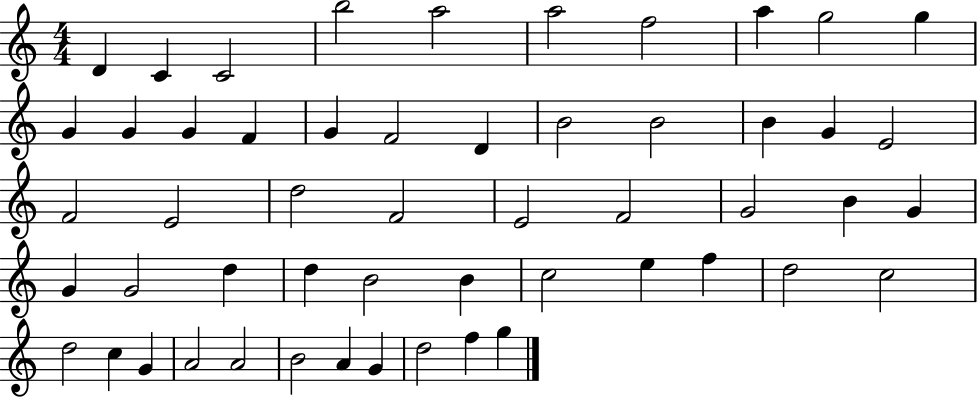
X:1
T:
M:4/4
L:1/8
K:C
D2 C2 C4 | b4 a4 | a4 f4 | a2 g4 g2 |
G2 G2 G2 F2 | G2 F4 D2 | B4 B4 | B2 G2 E4 |
F4 E4 | d4 F4 | E4 F4 | G4 B2 G2 |
G2 G4 d2 | d2 B4 B2 | c4 e2 f2 | d4 c4 |
d4 c2 G2 | A4 A4 | B4 A2 G2 | d4 f2 g2 |]